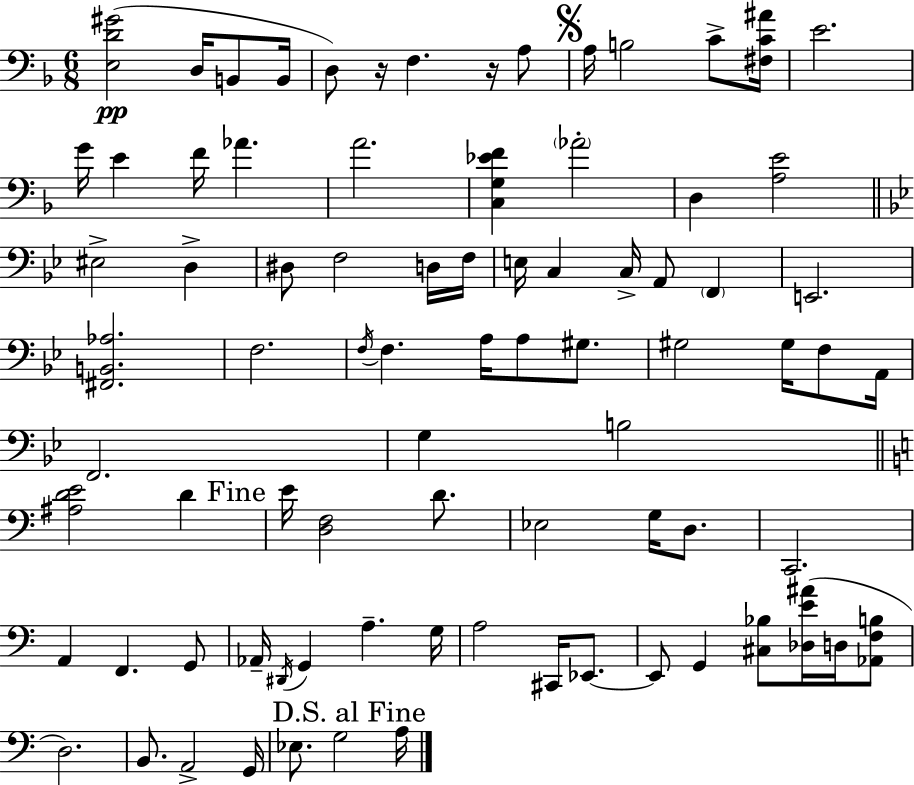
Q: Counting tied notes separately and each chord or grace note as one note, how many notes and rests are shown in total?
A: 82